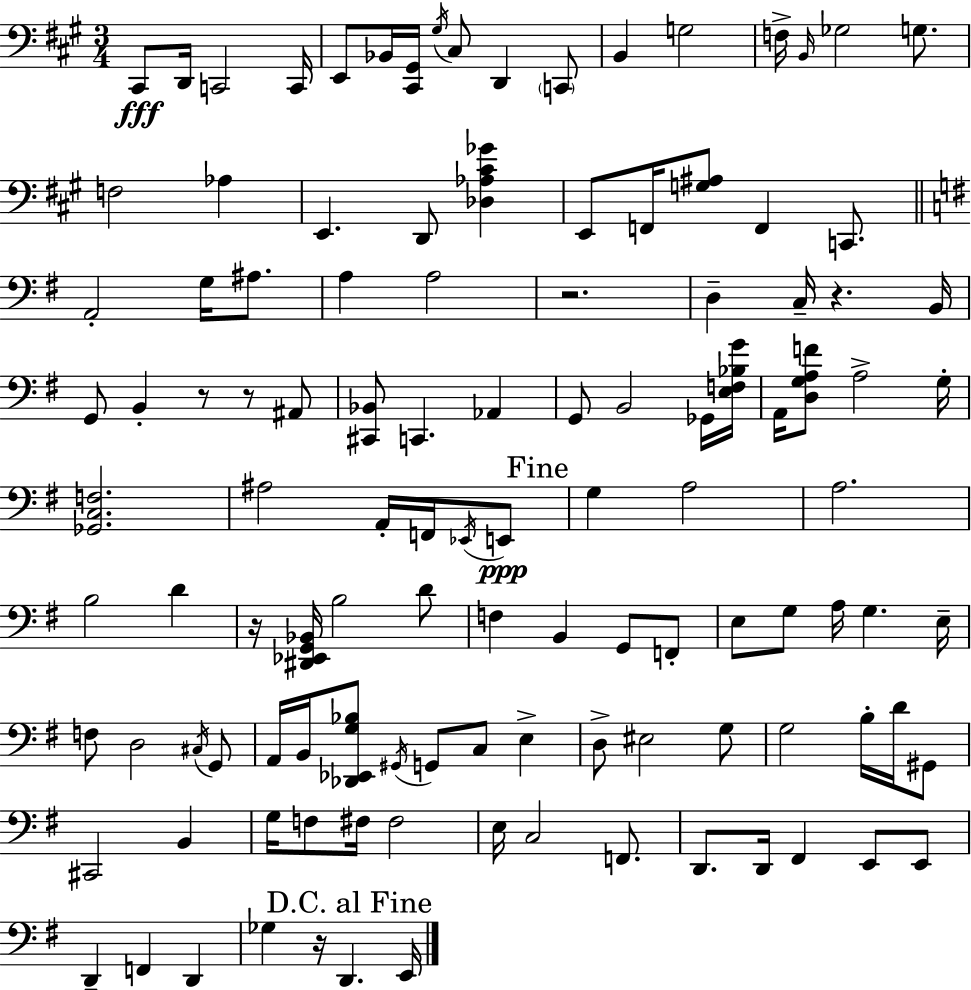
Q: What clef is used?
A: bass